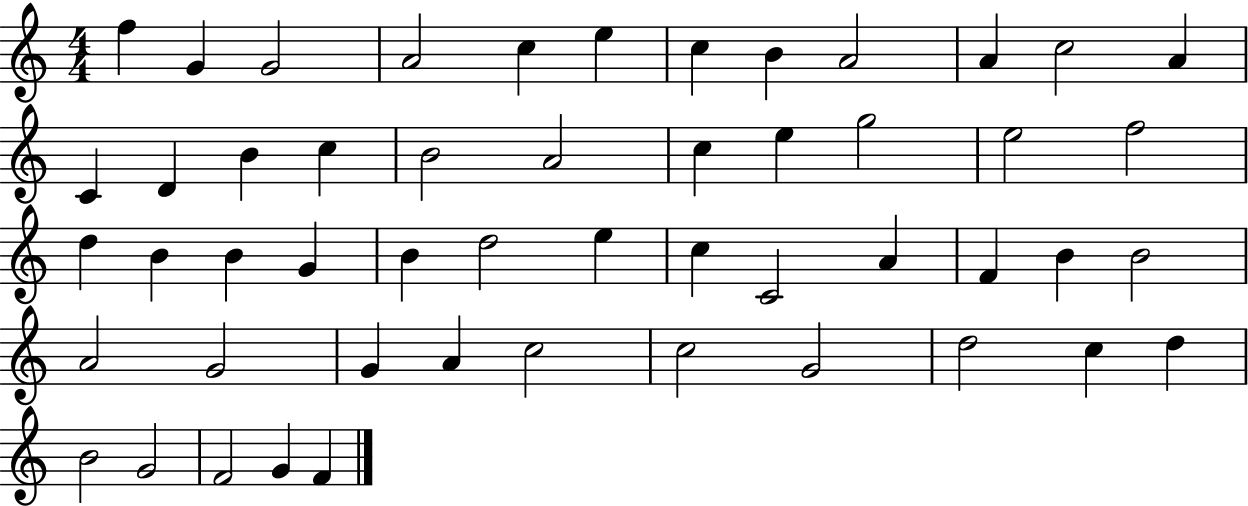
{
  \clef treble
  \numericTimeSignature
  \time 4/4
  \key c \major
  f''4 g'4 g'2 | a'2 c''4 e''4 | c''4 b'4 a'2 | a'4 c''2 a'4 | \break c'4 d'4 b'4 c''4 | b'2 a'2 | c''4 e''4 g''2 | e''2 f''2 | \break d''4 b'4 b'4 g'4 | b'4 d''2 e''4 | c''4 c'2 a'4 | f'4 b'4 b'2 | \break a'2 g'2 | g'4 a'4 c''2 | c''2 g'2 | d''2 c''4 d''4 | \break b'2 g'2 | f'2 g'4 f'4 | \bar "|."
}